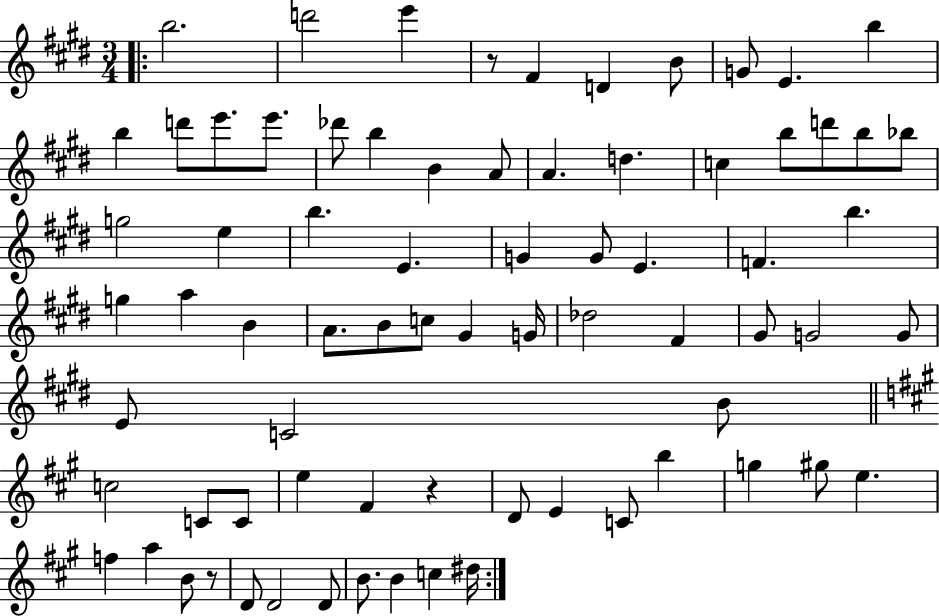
B5/h. D6/h E6/q R/e F#4/q D4/q B4/e G4/e E4/q. B5/q B5/q D6/e E6/e. E6/e. Db6/e B5/q B4/q A4/e A4/q. D5/q. C5/q B5/e D6/e B5/e Bb5/e G5/h E5/q B5/q. E4/q. G4/q G4/e E4/q. F4/q. B5/q. G5/q A5/q B4/q A4/e. B4/e C5/e G#4/q G4/s Db5/h F#4/q G#4/e G4/h G4/e E4/e C4/h B4/e C5/h C4/e C4/e E5/q F#4/q R/q D4/e E4/q C4/e B5/q G5/q G#5/e E5/q. F5/q A5/q B4/e R/e D4/e D4/h D4/e B4/e. B4/q C5/q D#5/s